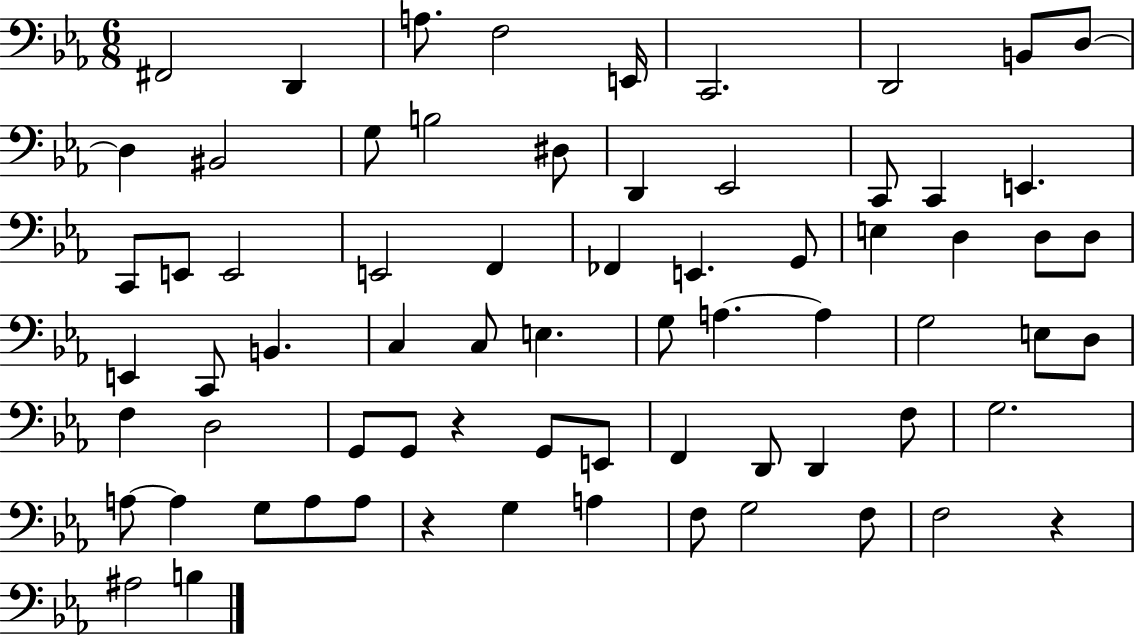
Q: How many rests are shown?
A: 3